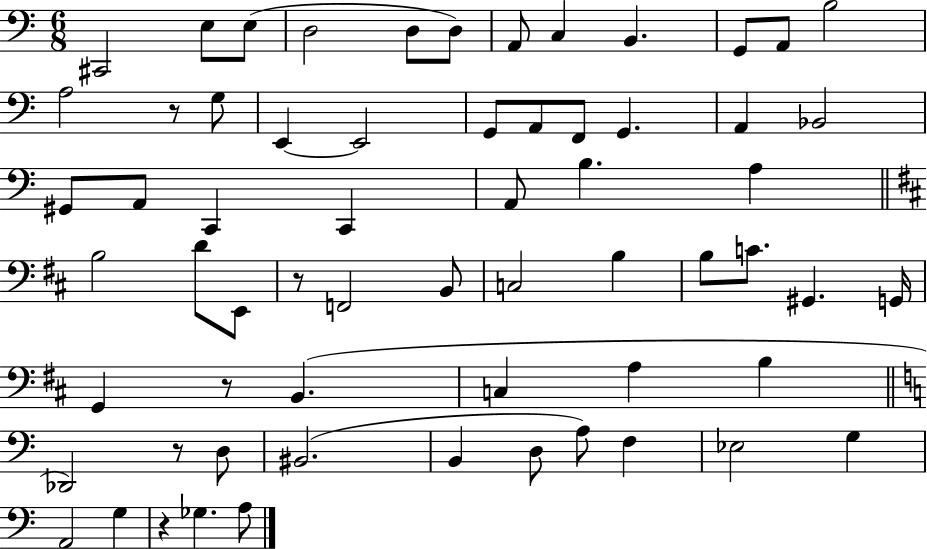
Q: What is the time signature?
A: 6/8